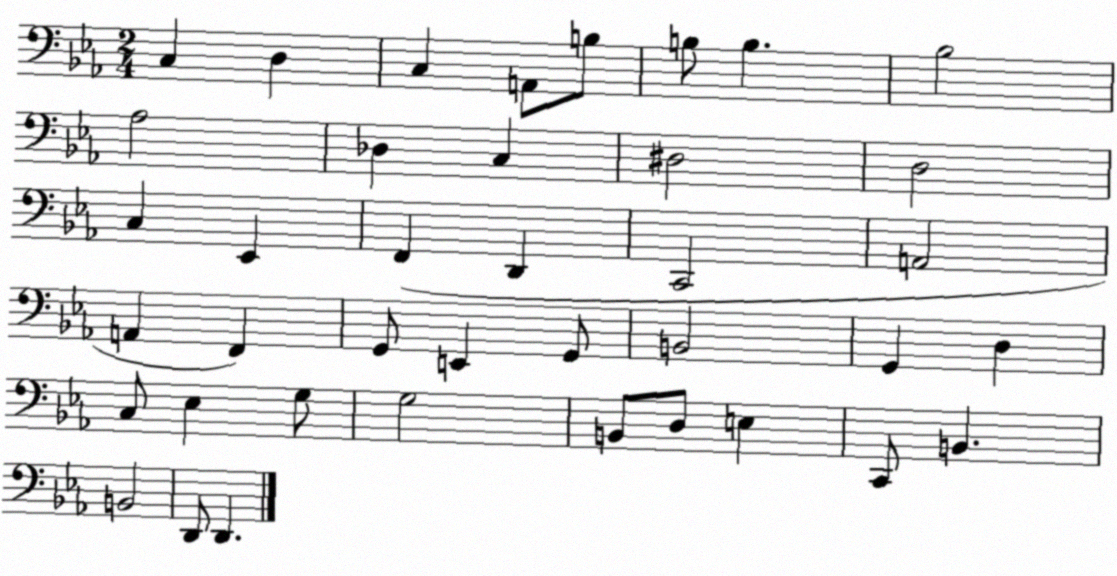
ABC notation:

X:1
T:
M:2/4
L:1/8
K:Eb clef=bass
C,2 D,2 | C,2 =A,, =B, | =B, =B,3 | B,4 |
A,4 | _D,2 C,2 | ^D,4 | D,4 |
C,2 E,,2 | (F,,2 D,,2 | C,,4 | =A,,4 |
=A,,2 F,,2) | G,, =E,,2 G,, | =B,,4 | G,,2 D,2 |
C, E,2 G, | G,4 | =B,, D, =E,2 | C,, =B,,3 |
=B,,4 | D,, D,,3 |]